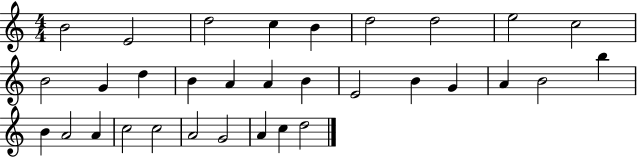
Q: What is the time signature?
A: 4/4